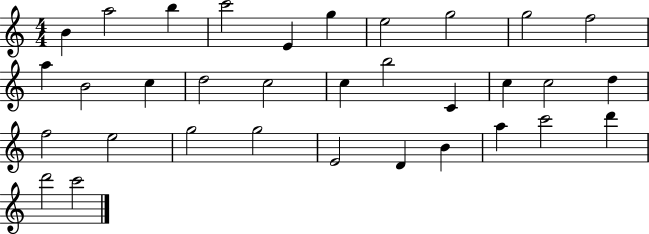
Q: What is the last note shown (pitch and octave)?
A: C6